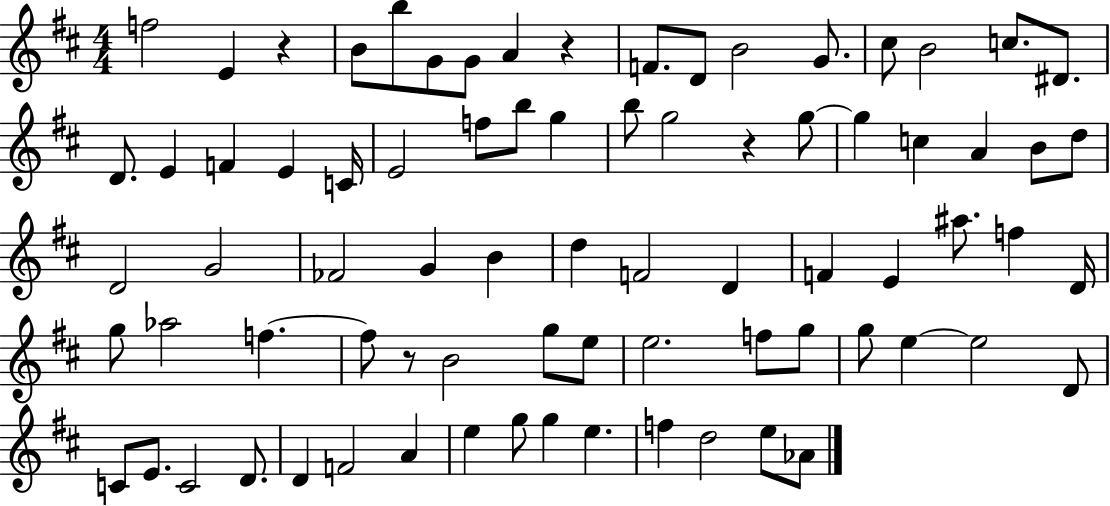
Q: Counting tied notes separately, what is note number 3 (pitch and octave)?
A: B4